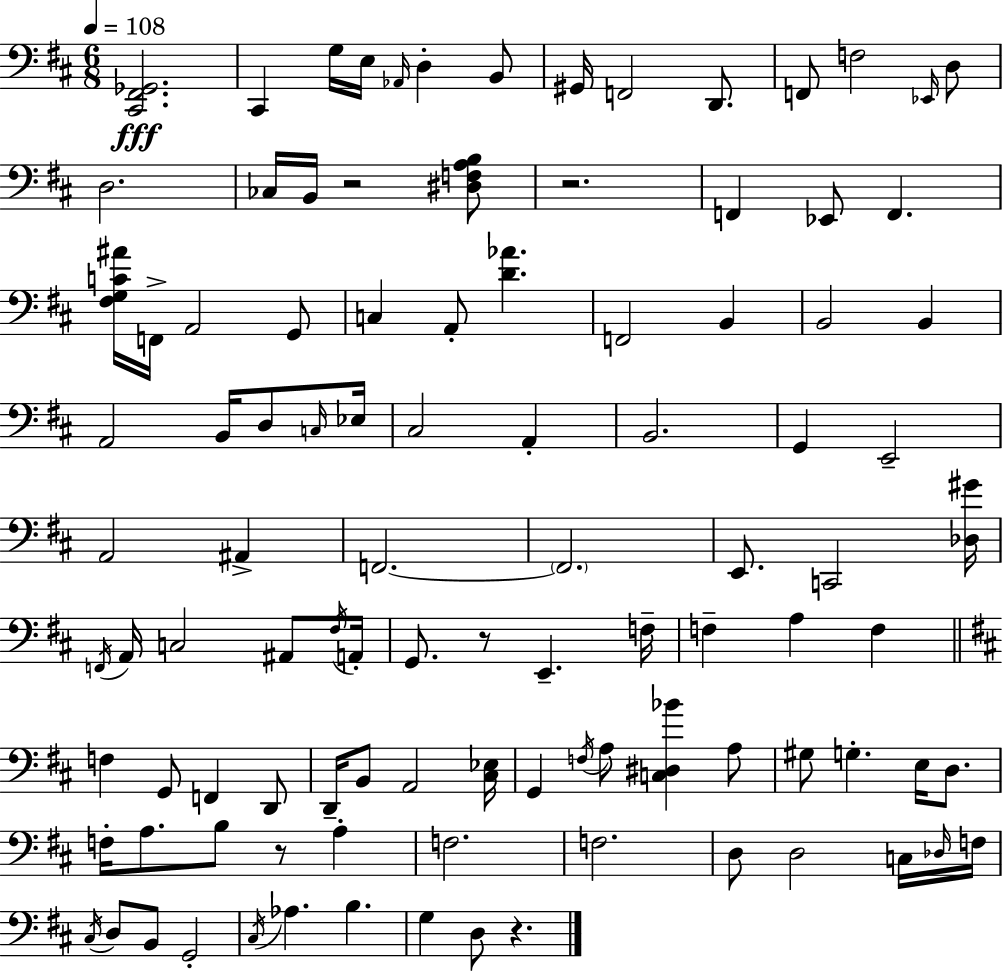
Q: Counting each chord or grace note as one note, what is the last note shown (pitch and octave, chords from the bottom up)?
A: D3